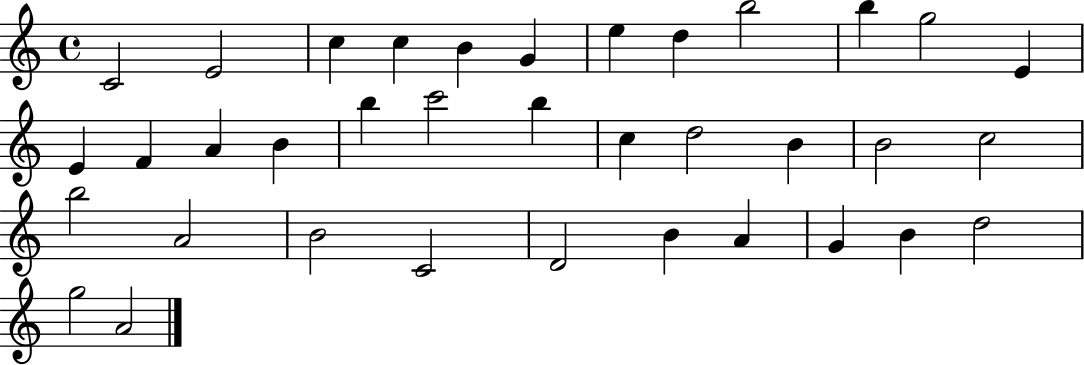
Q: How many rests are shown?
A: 0